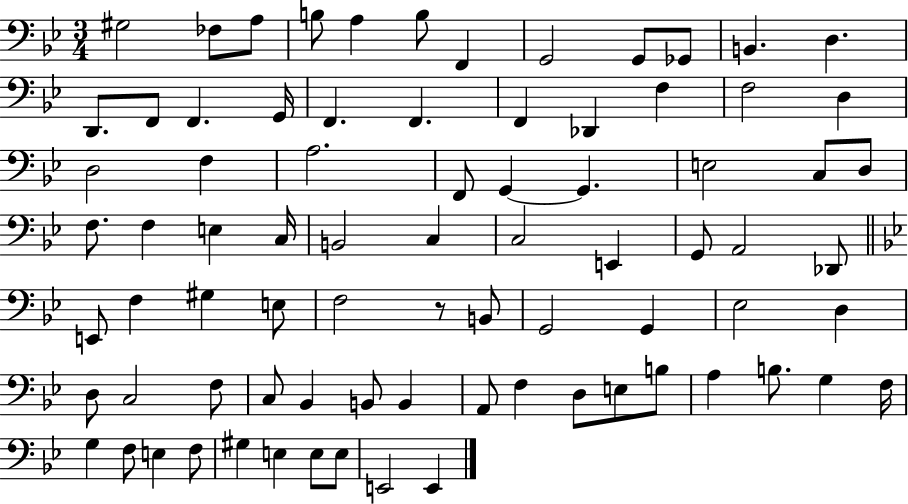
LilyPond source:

{
  \clef bass
  \numericTimeSignature
  \time 3/4
  \key bes \major
  gis2 fes8 a8 | b8 a4 b8 f,4 | g,2 g,8 ges,8 | b,4. d4. | \break d,8. f,8 f,4. g,16 | f,4. f,4. | f,4 des,4 f4 | f2 d4 | \break d2 f4 | a2. | f,8 g,4~ g,4. | e2 c8 d8 | \break f8. f4 e4 c16 | b,2 c4 | c2 e,4 | g,8 a,2 des,8 | \break \bar "||" \break \key g \minor e,8 f4 gis4 e8 | f2 r8 b,8 | g,2 g,4 | ees2 d4 | \break d8 c2 f8 | c8 bes,4 b,8 b,4 | a,8 f4 d8 e8 b8 | a4 b8. g4 f16 | \break g4 f8 e4 f8 | gis4 e4 e8 e8 | e,2 e,4 | \bar "|."
}